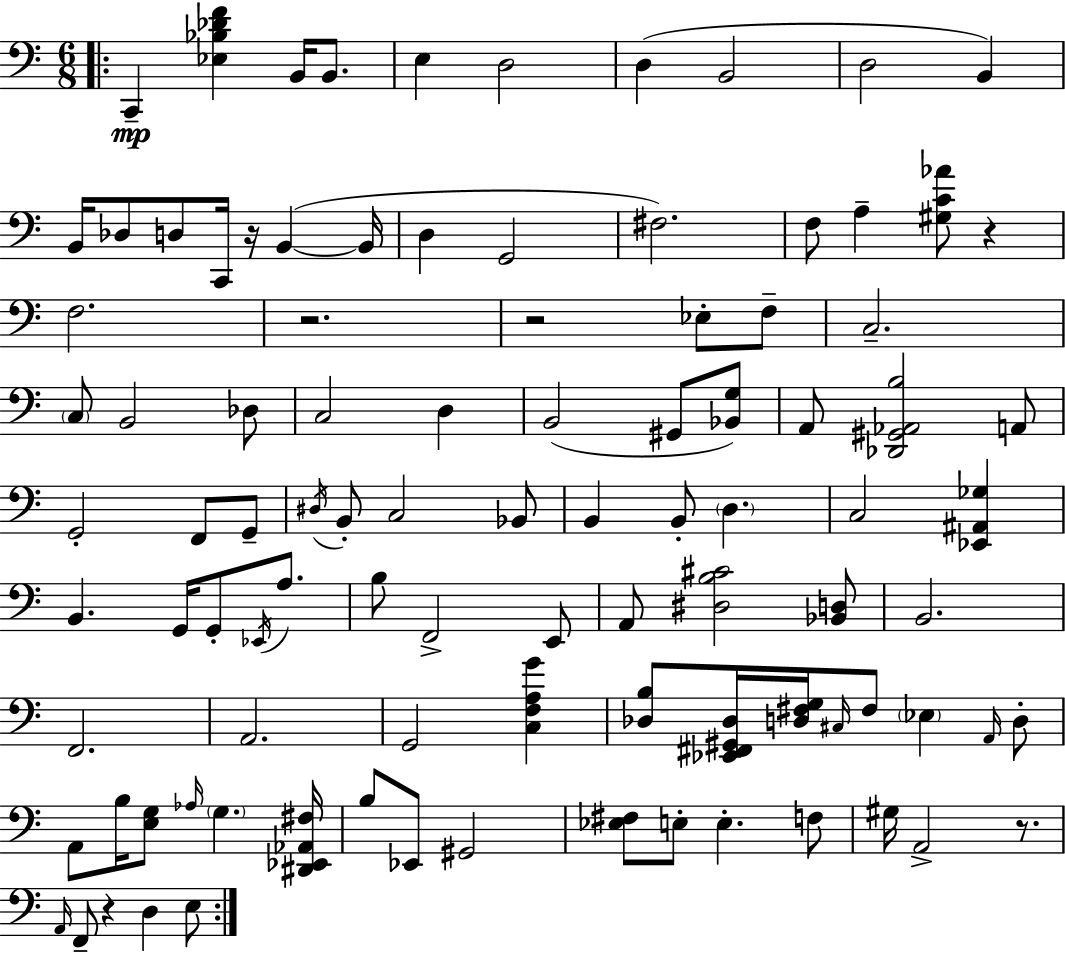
C2/q [Eb3,Bb3,Db4,F4]/q B2/s B2/e. E3/q D3/h D3/q B2/h D3/h B2/q B2/s Db3/e D3/e C2/s R/s B2/q B2/s D3/q G2/h F#3/h. F3/e A3/q [G#3,C4,Ab4]/e R/q F3/h. R/h. R/h Eb3/e F3/e C3/h. C3/e B2/h Db3/e C3/h D3/q B2/h G#2/e [Bb2,G3]/e A2/e [Db2,G#2,Ab2,B3]/h A2/e G2/h F2/e G2/e {D#3/s} B2/e C3/h Bb2/e B2/q B2/e D3/q. C3/h [Eb2,A#2,Gb3]/q B2/q. G2/s G2/e {Eb2/s} A3/e. B3/e F2/h E2/e A2/e [D#3,B3,C#4]/h [Bb2,D3]/e B2/h. F2/h. A2/h. G2/h [C3,F3,A3,G4]/q [Db3,B3]/e [Eb2,F#2,G#2,Db3]/s [D3,F#3,G3]/s {C#3/s} F#3/e Eb3/q {A2/s} D3/e A2/e B3/s [E3,G3]/e {Ab3/s} G3/q. [D#2,Eb2,Ab2,F#3]/s B3/e Eb2/e G#2/h [Eb3,F#3]/e E3/e E3/q. F3/e G#3/s A2/h R/e. {A2/s} F2/e R/q D3/q E3/e